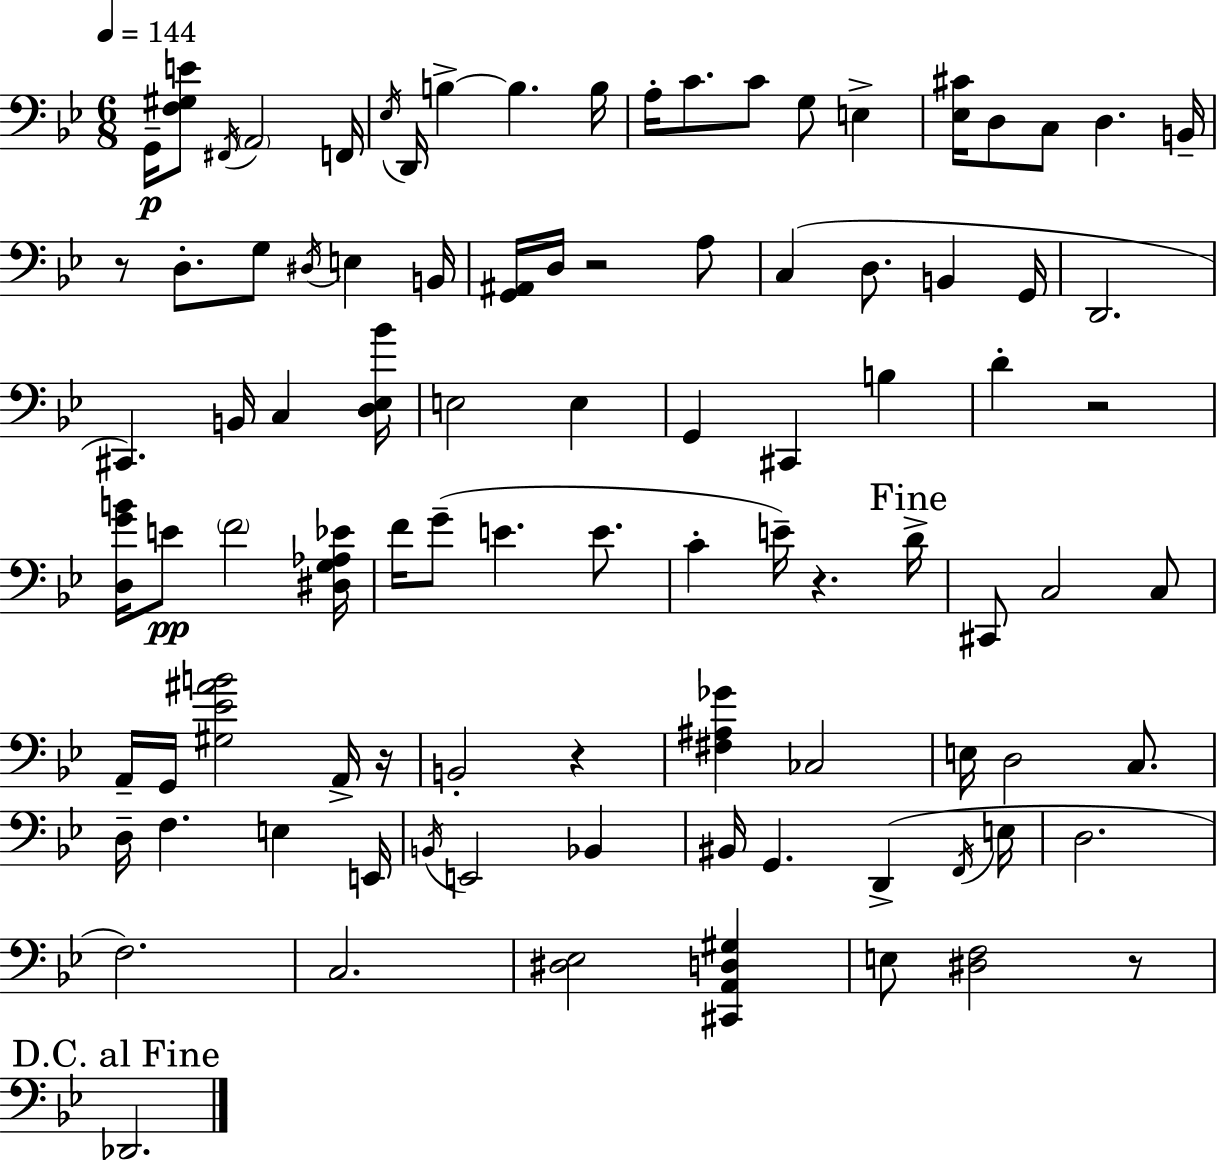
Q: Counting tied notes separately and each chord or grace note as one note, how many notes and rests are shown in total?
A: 94